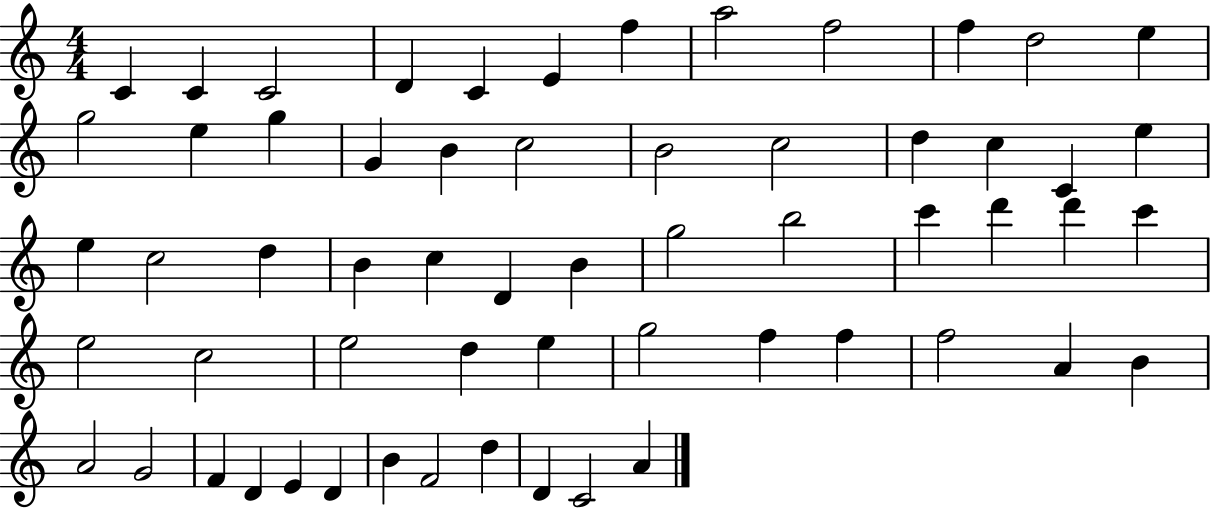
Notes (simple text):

C4/q C4/q C4/h D4/q C4/q E4/q F5/q A5/h F5/h F5/q D5/h E5/q G5/h E5/q G5/q G4/q B4/q C5/h B4/h C5/h D5/q C5/q C4/q E5/q E5/q C5/h D5/q B4/q C5/q D4/q B4/q G5/h B5/h C6/q D6/q D6/q C6/q E5/h C5/h E5/h D5/q E5/q G5/h F5/q F5/q F5/h A4/q B4/q A4/h G4/h F4/q D4/q E4/q D4/q B4/q F4/h D5/q D4/q C4/h A4/q